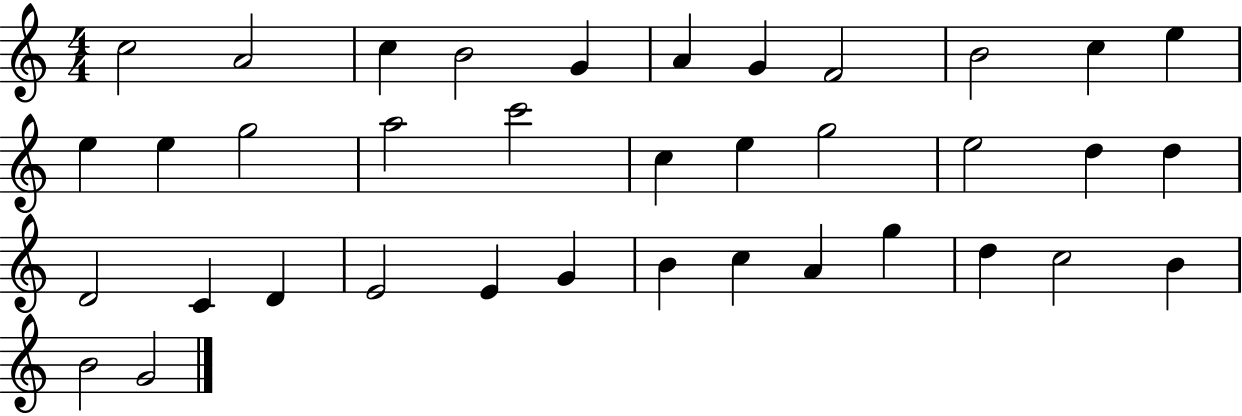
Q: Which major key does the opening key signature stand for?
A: C major